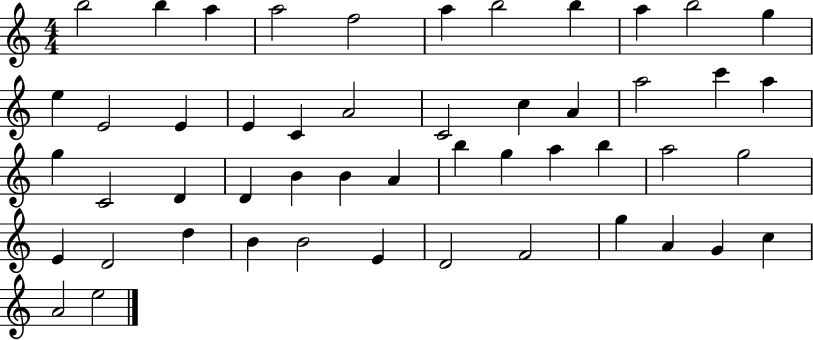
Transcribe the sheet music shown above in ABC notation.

X:1
T:
M:4/4
L:1/8
K:C
b4 b2 a2 | a4 f4 | a2 b4 b2 | a2 b4 g2 |
e2 E4 E2 | E2 C2 A4 | C4 c2 A2 | a4 c'2 a2 |
g2 C4 D2 | D2 B2 B2 A2 | b2 g2 a2 b2 | a4 g4 |
E2 D4 d2 | B2 B4 E2 | D4 F4 | g2 A2 G2 c2 |
A4 e4 |]